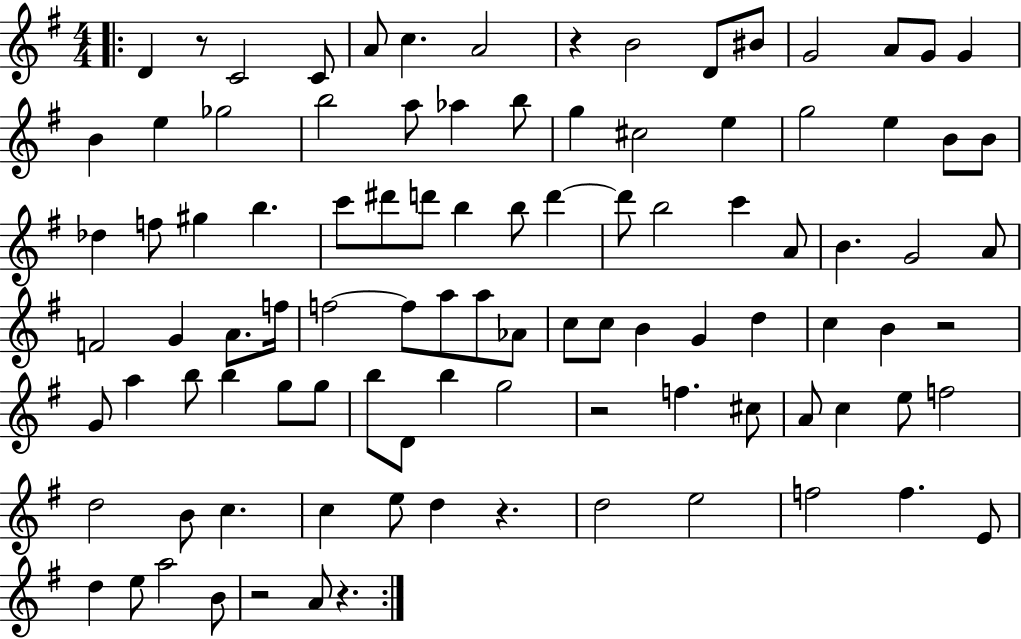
X:1
T:
M:4/4
L:1/8
K:G
|: D2 z C4 C | A c3 A4 | z2 B4 D ^B | G4 A G G2 |
B2 e2 _g4 | b4 a _a2 b | g2 ^c4 e2 | g4 e2 B B |
_d2 =f ^g2 b3 | c' ^d' =d' b2 b =d'2- | d' b4 c'2 A | B3 G4 A |
=F4 G2 A3/2 =f/2 | =f4- =f a a _A | c c B2 G2 d2 | c2 B2 z4 |
G a2 b b2 g g | b D b2 g4 | z4 =f3 ^c | A c2 e =f4 |
d4 B c3 | c2 e d2 z3 | d4 e4 | =f4 =f3 E |
d2 e a4 B | z4 A z3 :|